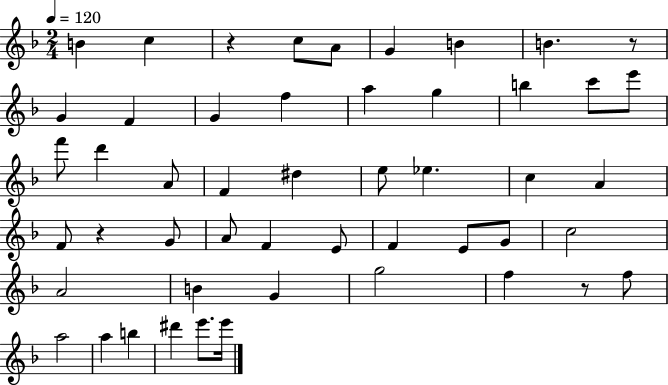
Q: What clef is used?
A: treble